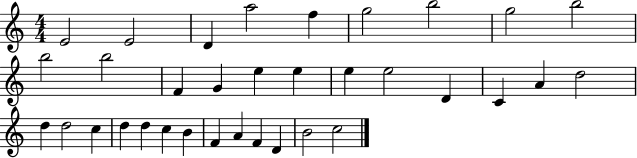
E4/h E4/h D4/q A5/h F5/q G5/h B5/h G5/h B5/h B5/h B5/h F4/q G4/q E5/q E5/q E5/q E5/h D4/q C4/q A4/q D5/h D5/q D5/h C5/q D5/q D5/q C5/q B4/q F4/q A4/q F4/q D4/q B4/h C5/h